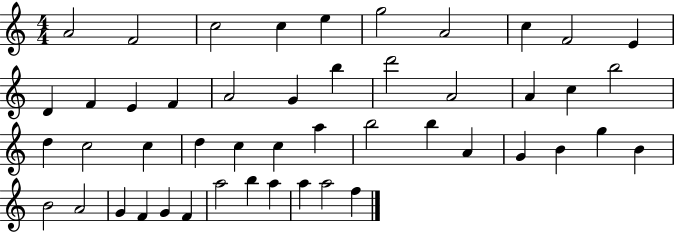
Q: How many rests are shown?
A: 0